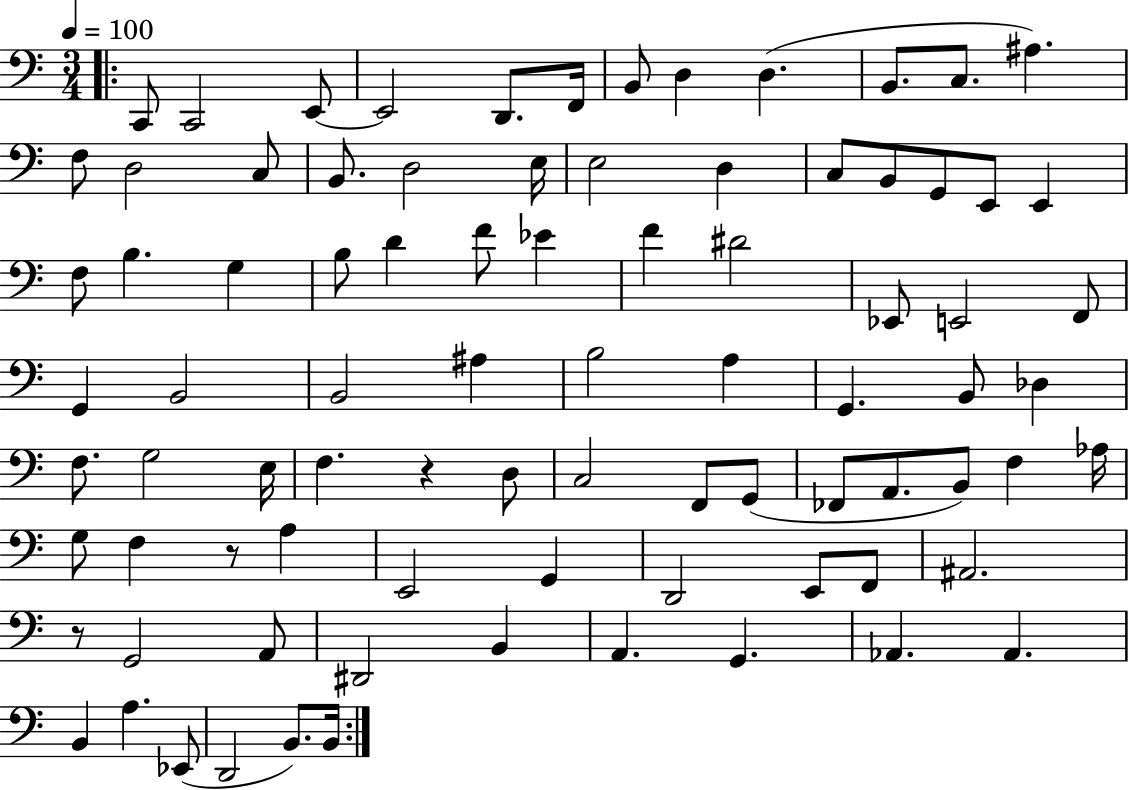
C2/e C2/h E2/e E2/h D2/e. F2/s B2/e D3/q D3/q. B2/e. C3/e. A#3/q. F3/e D3/h C3/e B2/e. D3/h E3/s E3/h D3/q C3/e B2/e G2/e E2/e E2/q F3/e B3/q. G3/q B3/e D4/q F4/e Eb4/q F4/q D#4/h Eb2/e E2/h F2/e G2/q B2/h B2/h A#3/q B3/h A3/q G2/q. B2/e Db3/q F3/e. G3/h E3/s F3/q. R/q D3/e C3/h F2/e G2/e Fb2/e A2/e. B2/e F3/q Ab3/s G3/e F3/q R/e A3/q E2/h G2/q D2/h E2/e F2/e A#2/h. R/e G2/h A2/e D#2/h B2/q A2/q. G2/q. Ab2/q. Ab2/q. B2/q A3/q. Eb2/e D2/h B2/e. B2/s